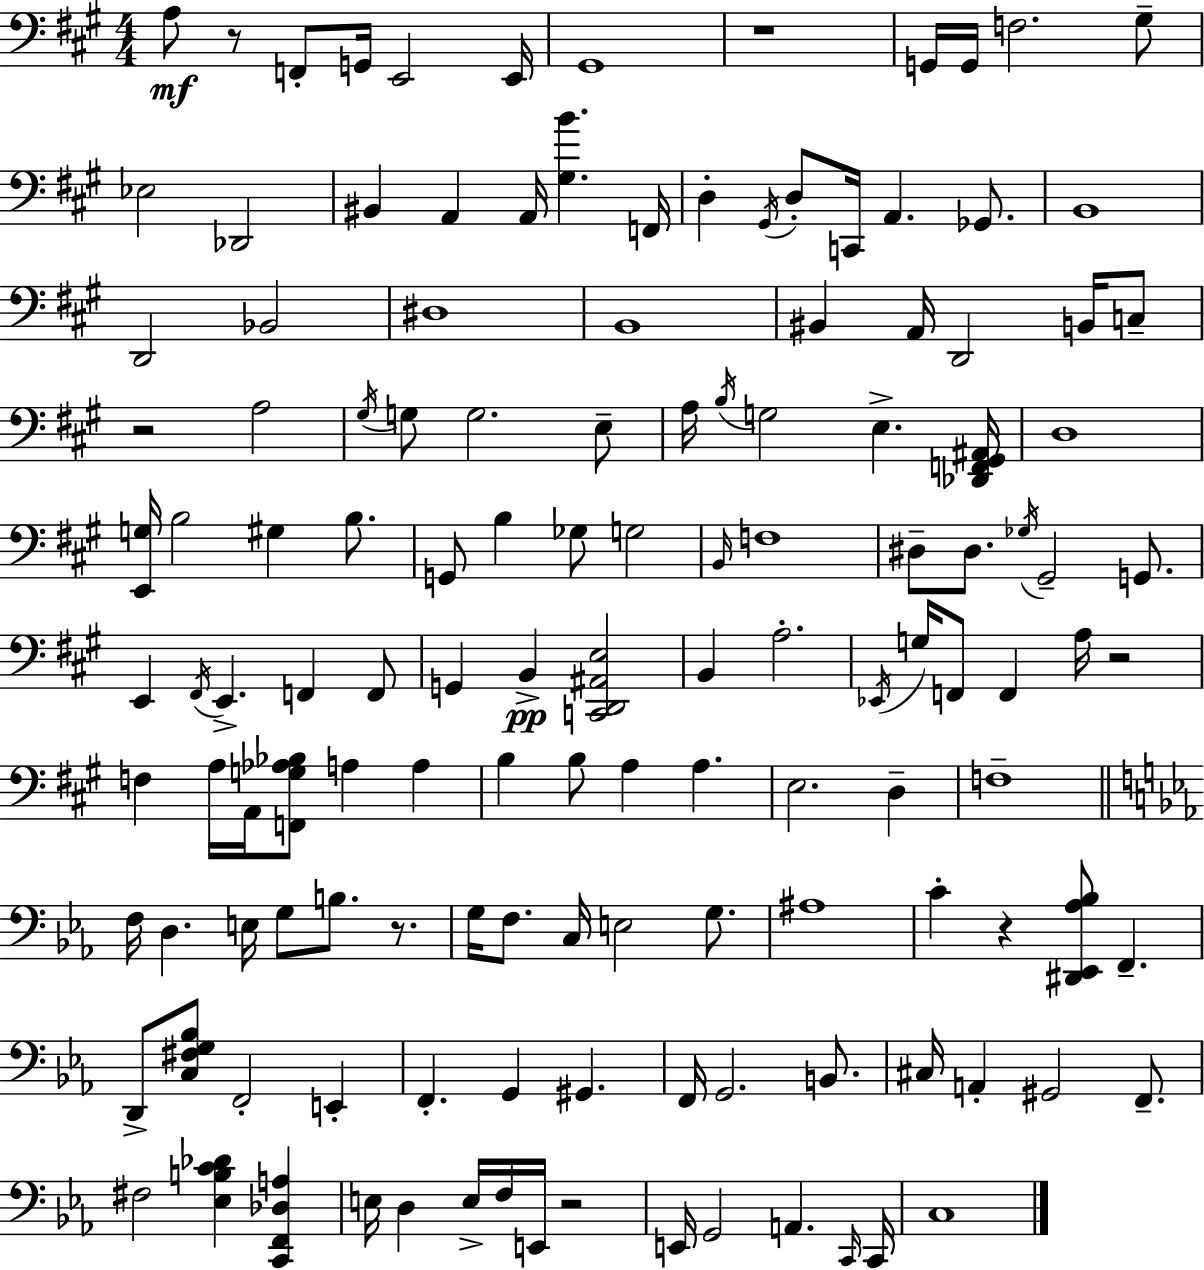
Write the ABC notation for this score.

X:1
T:
M:4/4
L:1/8
K:A clef=bass
!mf!A, z .=F,, =G,,/2 E,,4 E,,/2 | G,,8 | z8 | =G,,/2 =G,,/2 =F,6 !tenuto!^G, |
_E,4 _D,,4 | ^B,,2 A,,2 A,,/2 [G,=B]3 =F,,/2 | .D,2 {/G,,/2} .D, =C,,/2 A,,3 _G,,3/2 | B,,8 |
D,,4 _B,,4 | ^D,8 | B,,8 | ^B,,2 A,,/2 D,,4 =B,,/2 !tenuto!=C, |
z4 A,4 | {/G,/2} =G, =G,6 !tenuto!E, | A,/2 {/B,/2} =G,4 !accent!E,3 [_D,,=F,,^G,,^A,,]/2 | D,8 |
[E,,=G,]/2 B,4 ^G,2 B,3/2 | =G,, B,2 _G, =G,4 | {B,,/2} =F,8 | !tenuto!^D, ^D,3/2 {/_G,/2} !tenuto!^G,,4 =G,,3/2 |
E,,2 {/F,,/2} !accent!E,,3 =F,,2 =F,, | =G,,2 !pp!!accent!B,,2 [=C,,D,,^A,,E,]4 | B,,2 .A,6 | {/_E,,/2} =G,/2 =F,, =F,,2 A,/2 z4 |
=F,2 A,/2 A,,/2 [=F,,=G,_A,_B,] =A,2 =A,2 | B,2 B, A,2 A,3 | E,6 !tenuto!D,2 | !tenuto!=F,8 ||
K:Eb clef=bass
F,/2 D,3 =E,/2 G, =B,3/2 z3/2 | G,/2 F,3/2 C,/2 =E,4 G,3/2 | ^A,8 | .C2 z2 [^D,,E,,A,B,] !tenuto!F,,3 |
!accent!D,, [C,^F,G,B,] .=F,,4 .=E,,2 | .F,,3 G,,2 ^G,,3 | F,,/2 G,,6 =B,,3/2 | ^C,/2 .=A,,2 ^G,,4 !tenuto!F,,3/2 |
^F,4 [E,=B,C_D]2 [C,,=F,,_D,=A,]2 | =E,/2 D,2 !accent!=E,/2 F,/2 =E,,/2 z4 | =E,,/2 G,,4 =A,,3 {C,,/2} C,,/2 | C,8 |]